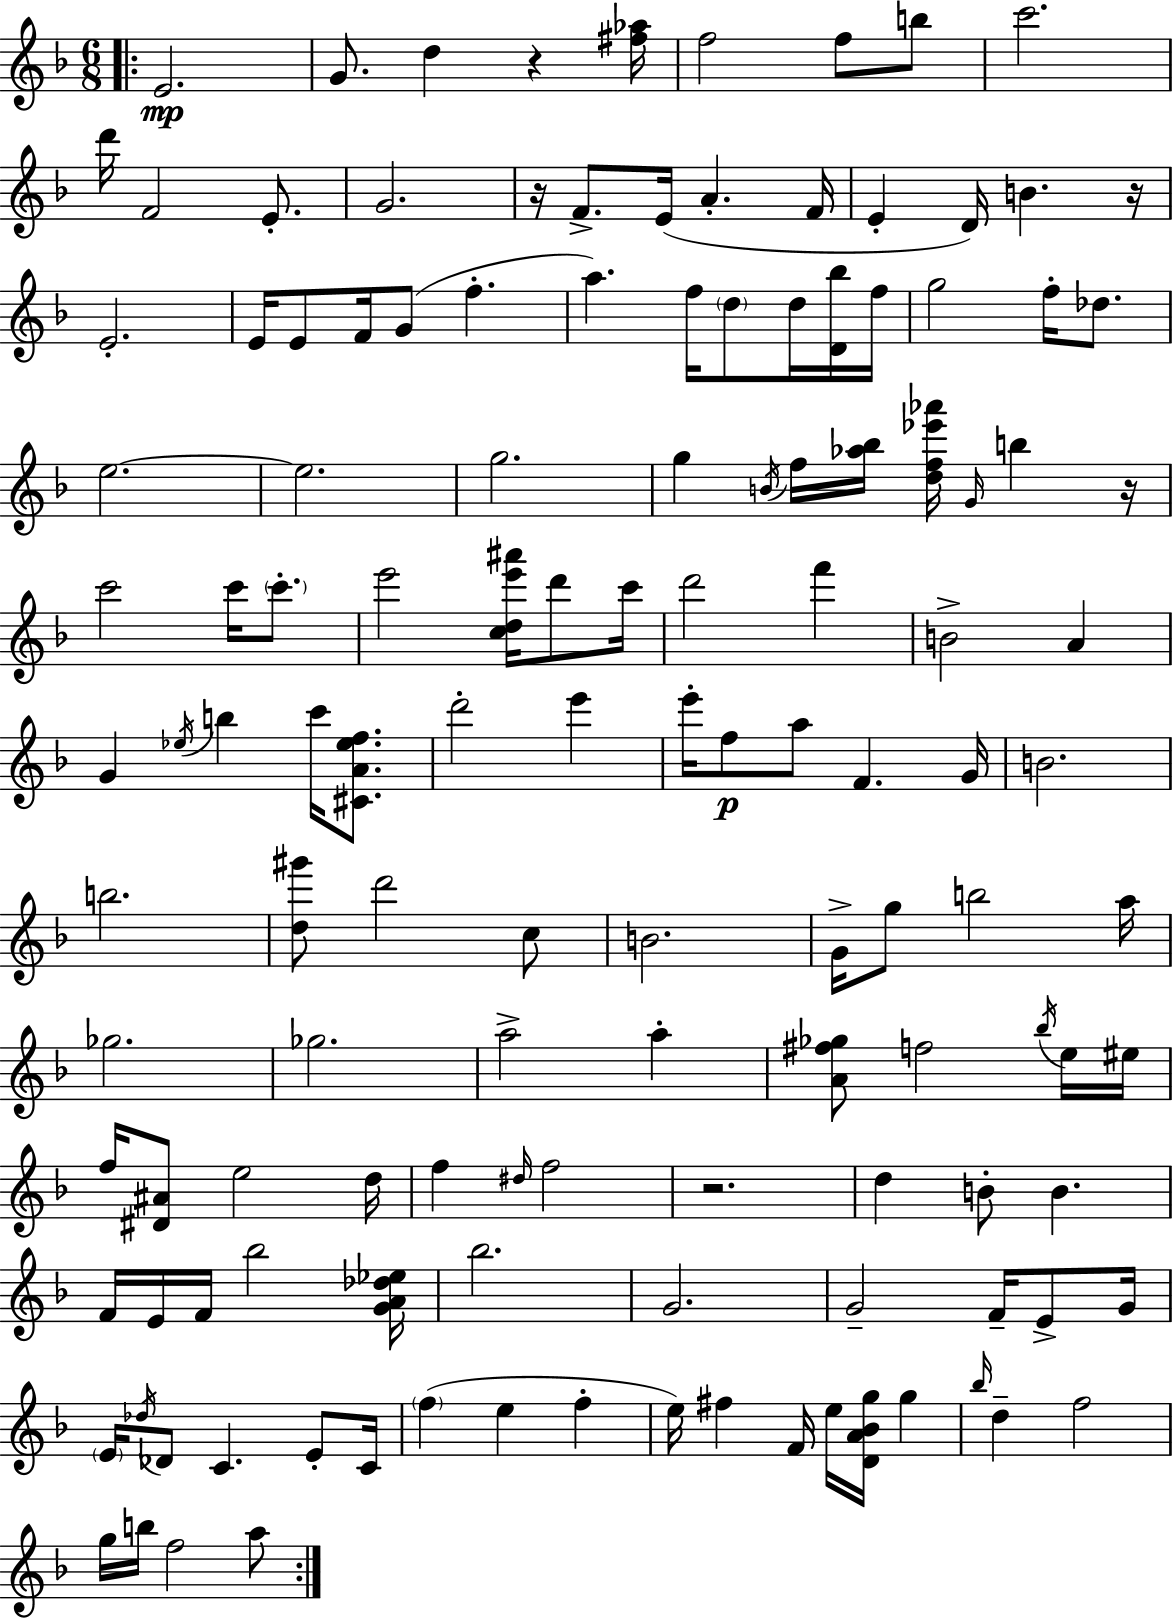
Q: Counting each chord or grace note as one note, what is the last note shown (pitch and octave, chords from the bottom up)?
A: A5